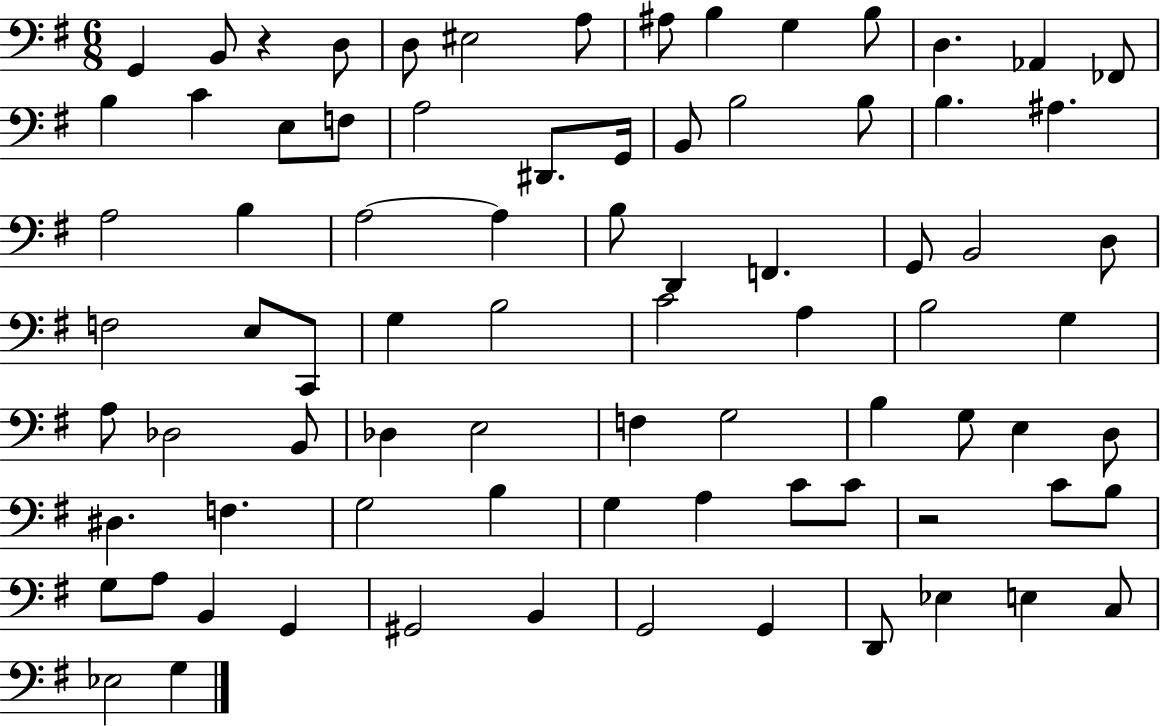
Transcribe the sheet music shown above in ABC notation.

X:1
T:
M:6/8
L:1/8
K:G clef=bass
G,,2 B,, z2 D, | D, ^E,4 A, | ^A, B,2 G,2 B, | D,3 _A,,2 _F,, |
B,2 C2 E, =F, | A,4 ^D,,3/2 G,,/2 | B,, B,4 B, | B,3 ^A,3 |
A,4 B,2 | A,4- A,2 | B, D,,2 =F,,3 | G,, B,,4 D, |
=F,4 E, C,, | G,2 B,4 | C4 A,2 | B,4 G,2 |
A, _D,4 B,, | _D,2 E,4 | =F,2 G,4 | B,2 G, E,2 D, |
^D,3 =F,3 | G,4 B,2 | G,2 A,2 C C | z4 C B, |
G, A, B,,2 G,,2 | ^G,,4 B,,2 | G,,4 G,,2 | D,, _E,2 =E,2 C, |
_E,4 G,2 |]